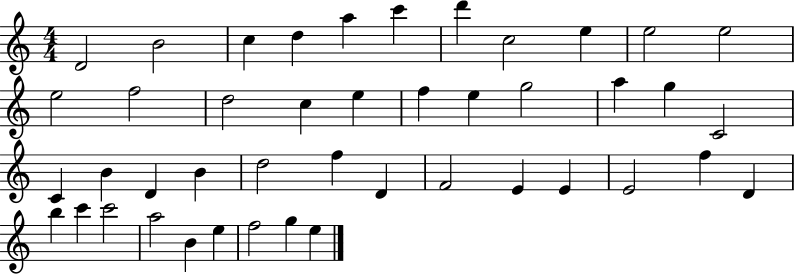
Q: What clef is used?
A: treble